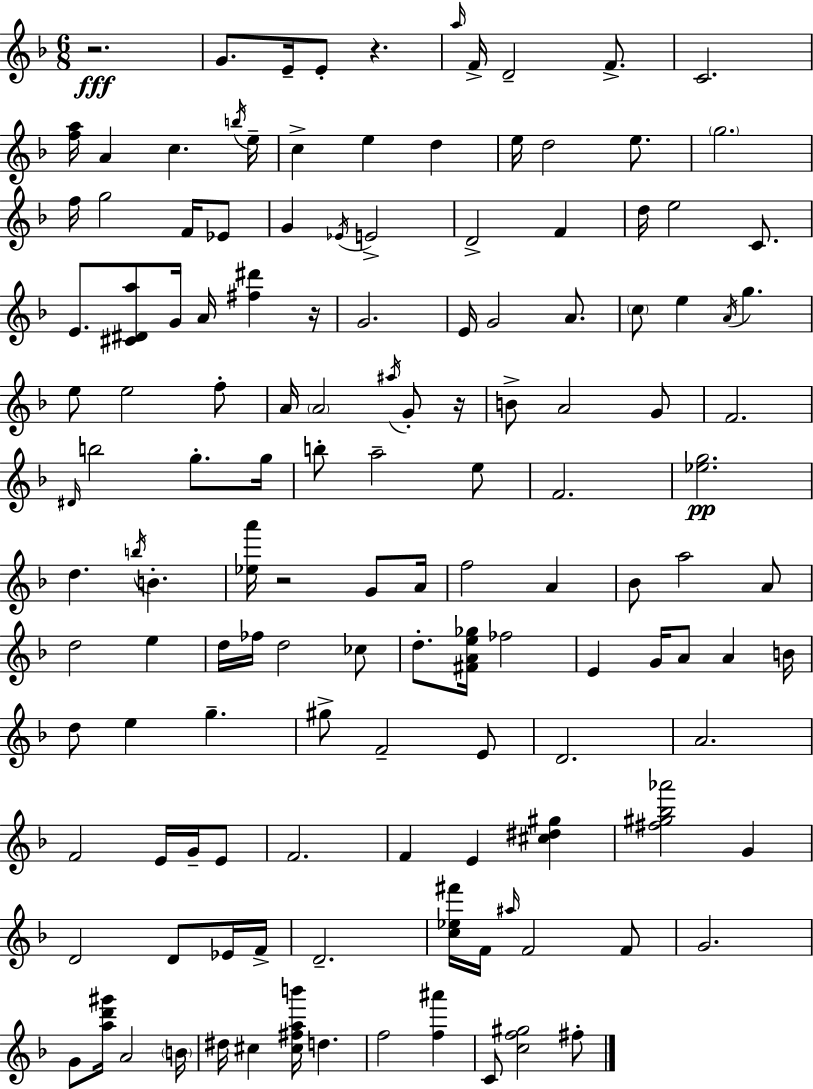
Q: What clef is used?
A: treble